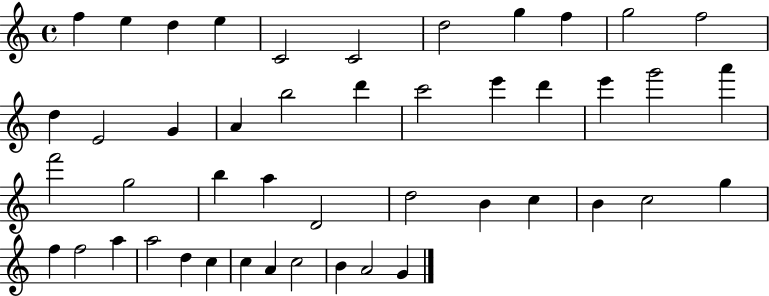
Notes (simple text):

F5/q E5/q D5/q E5/q C4/h C4/h D5/h G5/q F5/q G5/h F5/h D5/q E4/h G4/q A4/q B5/h D6/q C6/h E6/q D6/q E6/q G6/h A6/q F6/h G5/h B5/q A5/q D4/h D5/h B4/q C5/q B4/q C5/h G5/q F5/q F5/h A5/q A5/h D5/q C5/q C5/q A4/q C5/h B4/q A4/h G4/q